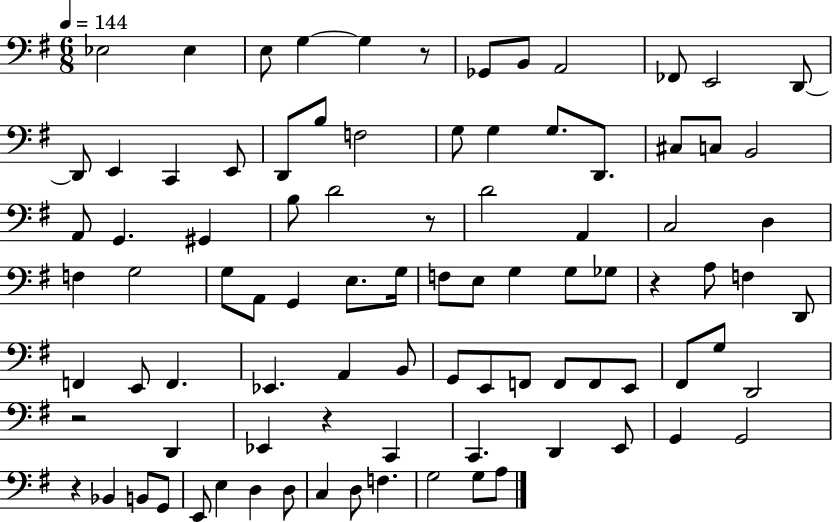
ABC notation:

X:1
T:
M:6/8
L:1/8
Q:1/4=144
K:G clef=bass
_E,4 _E,2 | E, G,2- G,2 z | _G,, B,, A,,4 | _F,, E,,4 D,,- |
D,, E,,2 C,,2 E,, | D,, B, =F,4 | G, G,2 G,3/2 D,,3/2 | ^C, =C, B,,4 |
A,, G,,3 ^G,,2 | B, D4 z | D4 A,,2 | C,4 D,2 |
=F,2 G,4 | G, A,, G,,2 E,3/2 G,/2 | =F, E, G,2 G, _G, | z2 A, =F,2 D,, |
=F,,2 E,, =F,,3 | _E,,3 A,,2 B,, | G,, E,, =F,, =F,, =F,, E,, | F,, G, D,,4 |
z4 D,,2 | _E,,2 z2 C,,2 | C,,3 D,,2 E,, | G,,2 G,,4 |
z2 _B,,2 =B,, G,, | E,, E,2 D,2 D, | C,2 D, =F,3 | G,4 G, A, |]